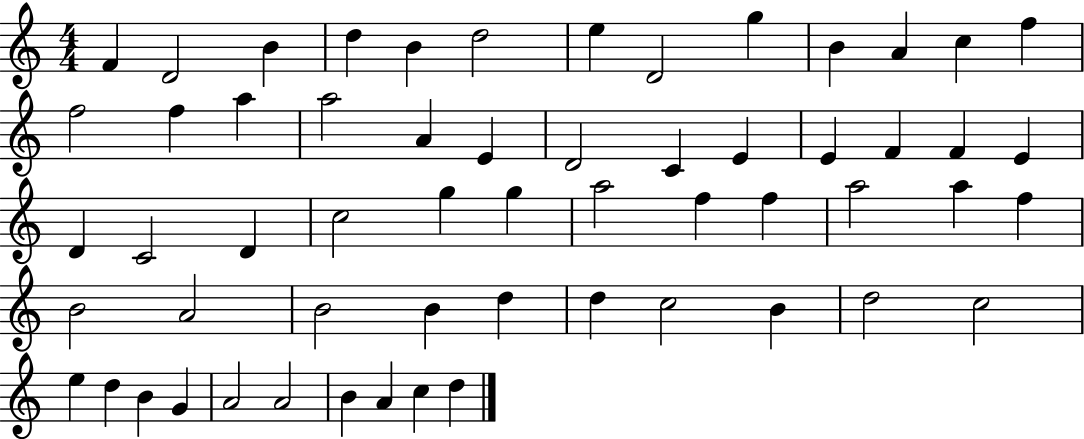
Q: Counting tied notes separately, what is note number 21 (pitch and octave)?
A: C4